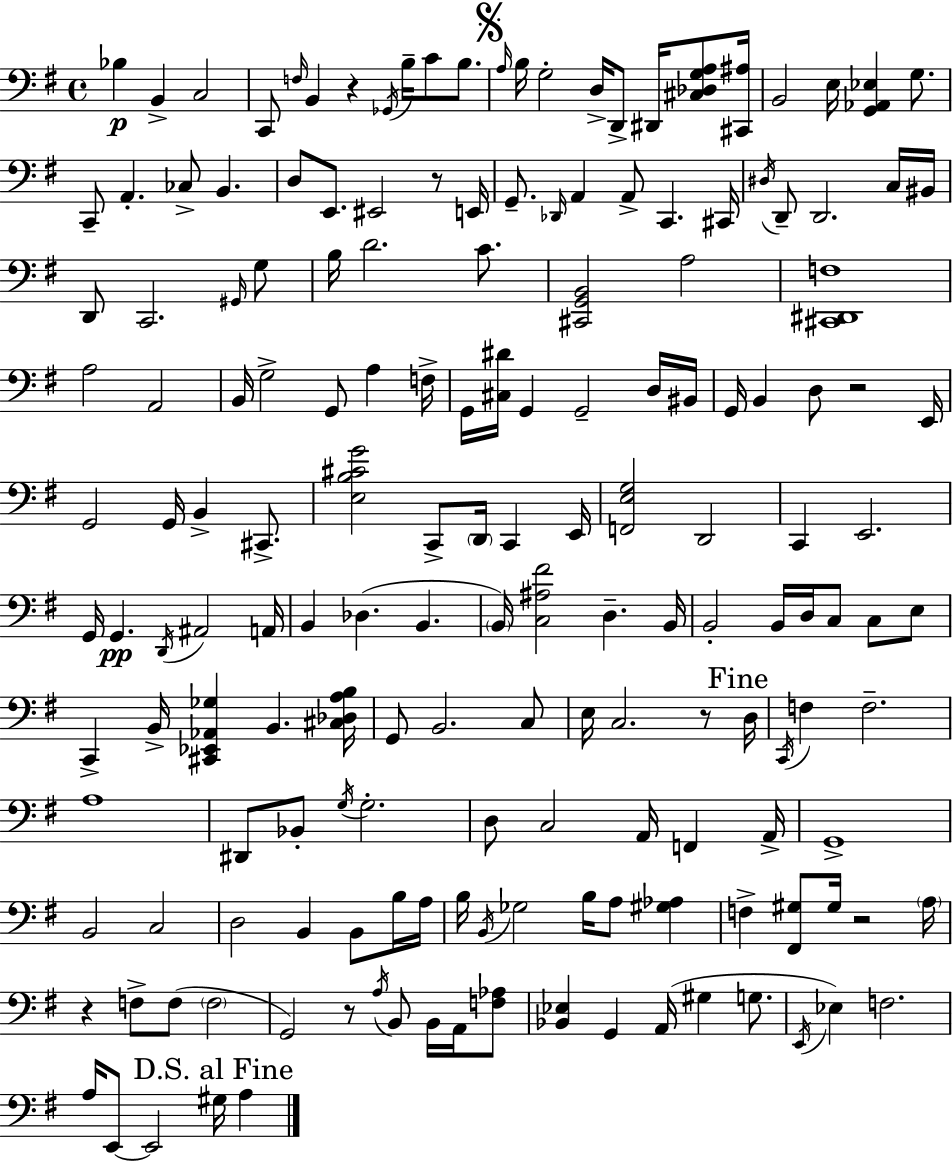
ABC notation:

X:1
T:
M:C
L:1/8
K:G clef=bass
!p!_B,2 !accent!=B,,2 C,4 | C,, {=F,/2} B,,2 z2 {/_G,,/2} !tenuto!B,/2 C B,3/2 !segno!| {A,/2} B,/2 .G,4 !accent!D,/2 !accent!D,, ^D,,/2 [^C,_D,G,A,] [^C,,^A,]/2 | B,,4 E,/2 [G,,_A,,_E,]2 G,3/2 |
!tenuto!C,, .A,,3 !accent!_C, B,,3 | D, E,,3/2 ^E,,4 z =E,,/2 | !tenuto!G,,3/2 {_D,,/2} A,,2 !accent!A,, C,,3 ^C,,/2 | {/^D,/2} !tenuto!=D,, =D,,6 C,/2 ^B,,/2 |
D,, C,,6 {^G,,/2} =G, | B,/2 D6 C3/2 | [^C,,G,,B,,]4 A,4 | [^C,,^D,,=F,]8 |
A,4 A,,4 | B,,/2 !accent!G,4 G,, A,2 !accent!=F,/2 | G,,/2 [^C,^D]/2 G,,2 !tenuto!G,,4 =D,/2 ^B,,/2 | G,,/2 B,,2 D, z4 E,,/2 |
G,,4 G,,/2 !accent!B,,2 !accent!^C,,3/2 | [E,B,^CG]4 !accent!=C,, D,,/2 =C,,2 E,,/2 | [=F,,E,G,]4 D,,4 | C,,2 E,,6 |
G,,/2 !pp!G,,3 {/D,,/2} ^A,,4 =A,,/2 | B,,2 (_D,3 B,,3 | B,,/2) [C,^A,F]4 !tenuto!D,3 B,,/2 | .B,,4 B,,/2 D,/2 C, C, E, |
!accent!C,,2 !accent!B,,/2 [^C,,_E,,_A,,_G,]2 B,,3 [^C,_D,=A,B,]/2 | G,, B,,6 C, | E,/2 C,6 z D,/2 "^Fine"| {/C,,/2} =F,2 !tenuto!=F,6 |
A,8 | ^D,, ._B,, {/G,/2} .G,6 | D, C,4 A,,/2 =F,,2 !accent!A,,/2 | !accent!G,,8 |
B,,4 C,4 | D,4 B,,2 B,, B,/2 A,/2 | B,/2 {/B,,/2} _G,4 B,/2 A, [^G,_A,]2 | !accent!=F,2 [^F,,^G,] ^G,/2 z4 A,/2 |
z2 !accent!=F, (=F, =F,4 | G,,4) z {/A,/2} B,, B,,/2 A,,/2 [=F,_A,] | [_B,,_E,]2 G,,2 (A,,/2 ^G,2 =G,3/2 | {/E,,/2} _E,2) =F,6 |
A,/2 E,,- E,,4 ^G,/2 A,2 "^D.S. al Fine"|]